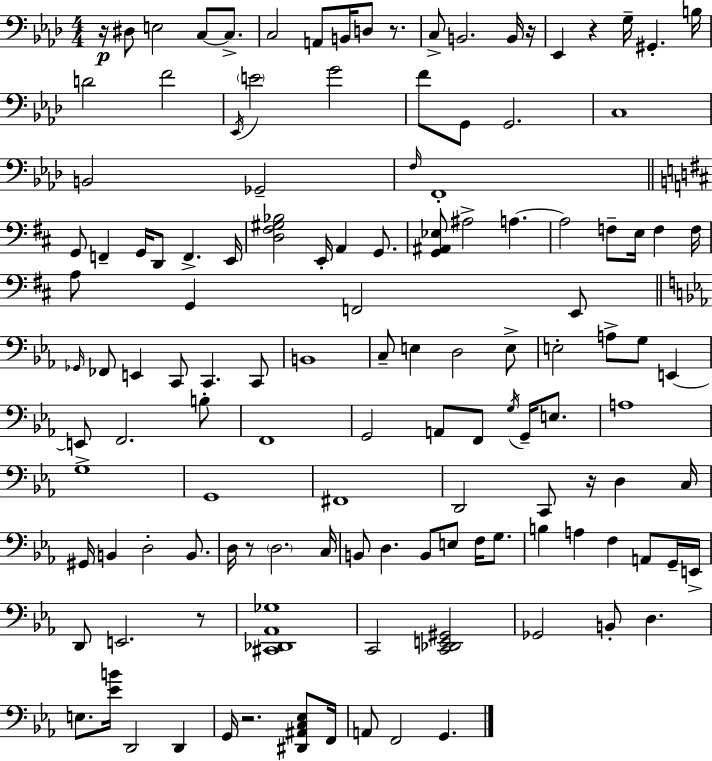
X:1
T:
M:4/4
L:1/8
K:Fm clef=bass
!p!z/2 ^D, =E,4 C,- !accent!C,3/2 | C,4 =A,, =B,,/2 =D, z3/2 | !accent!C, =B,,6 =B,,/2 z/2 | E,,2 z2 !tenuto!G,/2 .^G,,3 =B,/2 |
=D4 F4 | {/E,,/2} =E4 G4 | F G,, G,,6 | C,8 |
=B,,4 !tenuto!_G,,4 | {F,/2} .F,,8 ||
K:D clef=bass
G,, !tenuto!=F,,2 G,,/2 D,, !accent!=F,,3 E,,/2 | [D,F,^G,_B,]4 .E,,/2 A,,2 =G,,3/2 | [G,,^A,,_E,] !accent!^A,4 =A,3- | A,4 !tenuto!=F, E,/2 =F,2 =F,/2 |
A, G,,2 =F,,4 E,, ||
K:Cm clef=bass
{_G,,/2} _F,, =E,,2 C,, C,,3 C,, | =B,,8 | !tenuto!C, =E,2 D,4 !accent!=E, | .=E,4 !accent!=A, G, =E,,2- |
=E,, F,,6 .=B, | F,,8 | G,,4 =A,, F,, {/G,/2} !tenuto!G,,/2 =E,3/2 | =A,8 |
!accent!G,8 | G,,8 | ^F,,8 | D,,4 C,, z/2 D,2 C,/2 |
^G,,/2 =B,,2 .D,4 =B,,3/2 | D,/2 z D,6 C,/2 | =B,, D,3 =B,, =E, F,/2 G,3/2 | =B,2 =A,2 F,2 =A,, !tenuto!G,,/2 !accent!=E,,/2 |
D,, =E,,6 z | [^C,,_D,,A,,_G,]8 | C,,4 [C,,_D,,=E,,^G,,]4 | _G,,4 .=B,, D,3 |
=E,3/2 [_E=B]/2 D,,4 D,,2 | G,,/2 z6 [^D,,^A,,C,E,] F,,/2 | =A,, F,,4 G,,3 |]